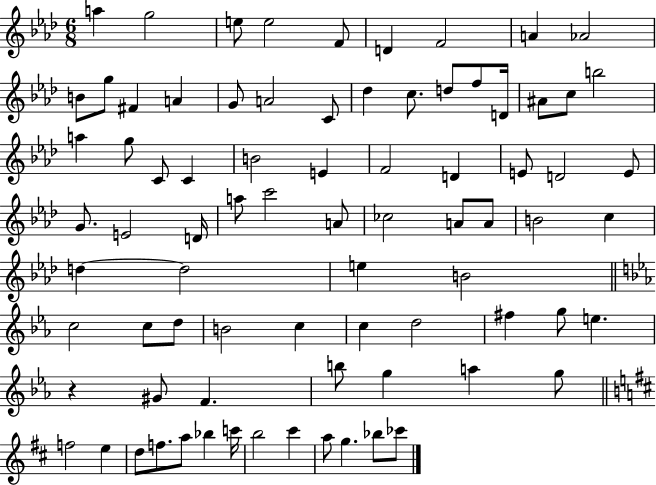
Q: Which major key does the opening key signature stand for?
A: Ab major